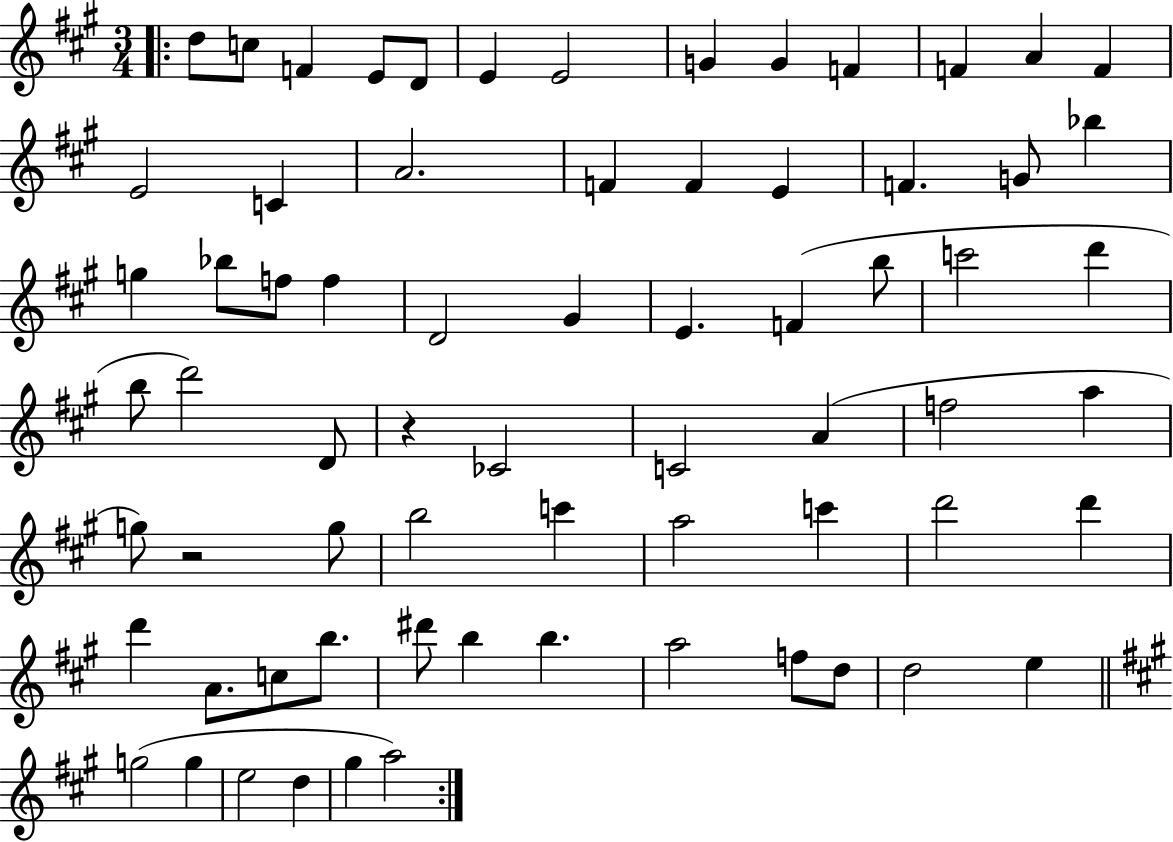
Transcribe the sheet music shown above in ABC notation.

X:1
T:
M:3/4
L:1/8
K:A
|: d =c =F2 E D | E2 E4 | =G2 =G2 =F2 | =F2 A2 =F2 |
E4 =C2 | A6 | =F2 =F2 E2 | =F3 =G _b2 |
=g2 _b =f =f2 | D4 G2 | E3 (=F2 b | =c'4 d'2 |
b d'4) D | z2 _C4 | =C4 (A2 | =f4 a2 |
=g) z4 =g | b4 =c'2 | a4 =c'2 | d'4 d'2 |
d'2 A3/2 =c b3/2 | ^d' b2 b3 | a4 =f d | d4 e2 ||
K:A
(=g4 =g2 | e4 d2 | g2 a4) :|